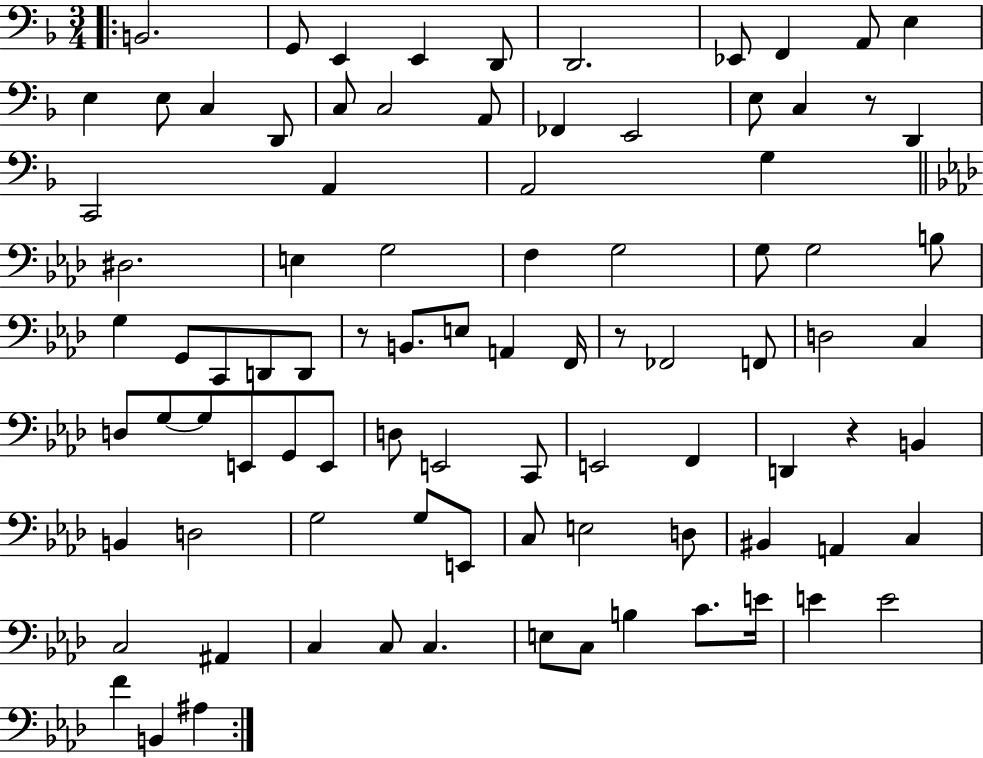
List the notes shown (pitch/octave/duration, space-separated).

B2/h. G2/e E2/q E2/q D2/e D2/h. Eb2/e F2/q A2/e E3/q E3/q E3/e C3/q D2/e C3/e C3/h A2/e Fb2/q E2/h E3/e C3/q R/e D2/q C2/h A2/q A2/h G3/q D#3/h. E3/q G3/h F3/q G3/h G3/e G3/h B3/e G3/q G2/e C2/e D2/e D2/e R/e B2/e. E3/e A2/q F2/s R/e Fb2/h F2/e D3/h C3/q D3/e G3/e G3/e E2/e G2/e E2/e D3/e E2/h C2/e E2/h F2/q D2/q R/q B2/q B2/q D3/h G3/h G3/e E2/e C3/e E3/h D3/e B#2/q A2/q C3/q C3/h A#2/q C3/q C3/e C3/q. E3/e C3/e B3/q C4/e. E4/s E4/q E4/h F4/q B2/q A#3/q